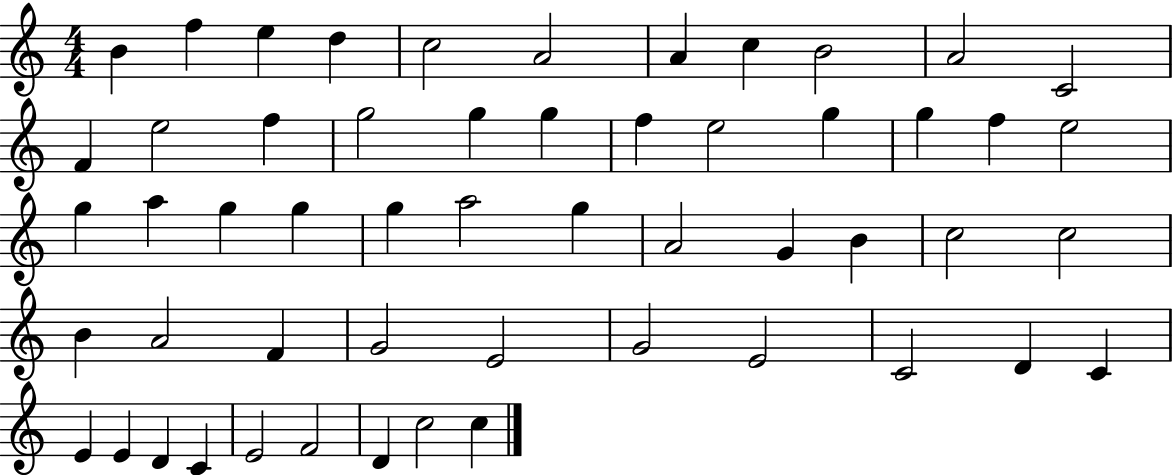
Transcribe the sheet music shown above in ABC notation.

X:1
T:
M:4/4
L:1/8
K:C
B2 f2 e2 d2 | c4 A4 | A2 c2 B4 | A4 C4 |
F2 e4 f2 | g4 g2 g2 | f2 e4 g2 | g2 f2 e4 |
g2 a2 g2 g2 | g2 a4 g2 | A4 G2 B2 | c4 c4 |
B2 A4 F2 | G4 E4 | G4 E4 | C4 D2 C2 |
E2 E2 D2 C2 | E4 F4 | D2 c4 c2 |]